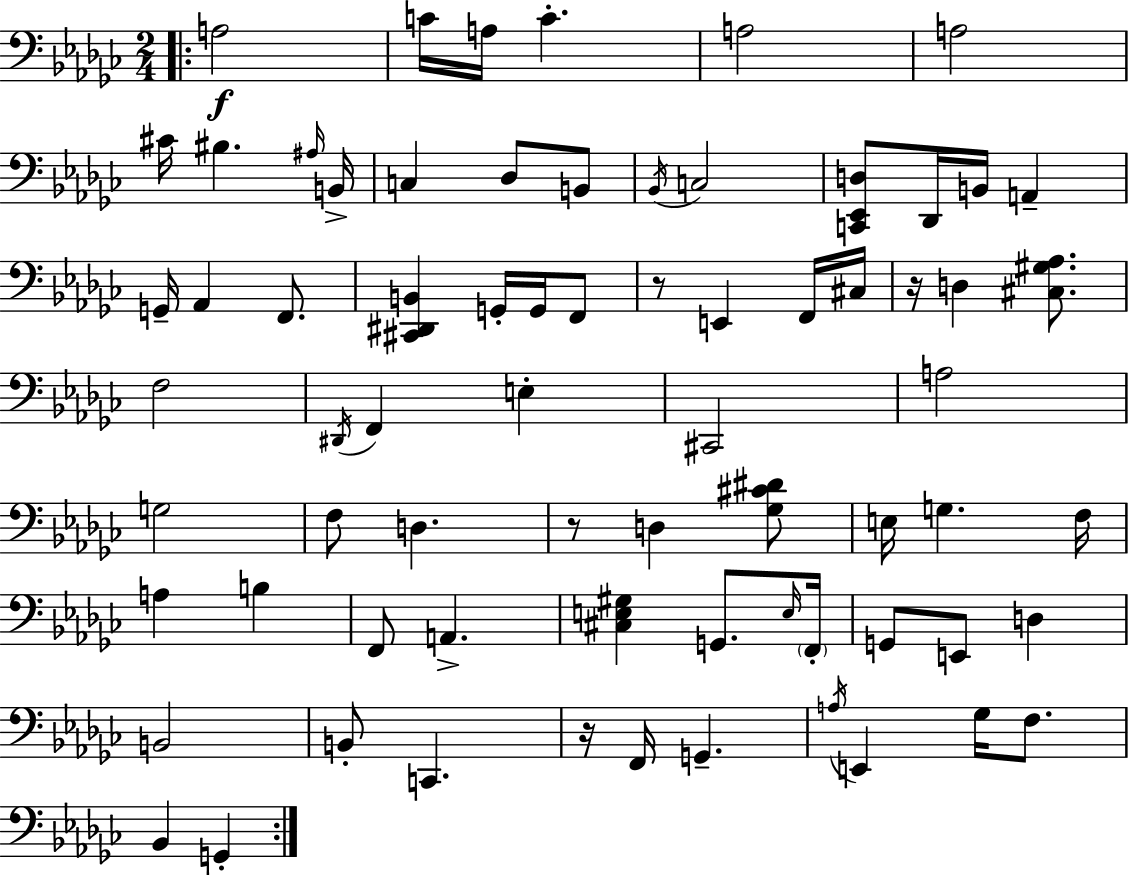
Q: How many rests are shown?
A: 4